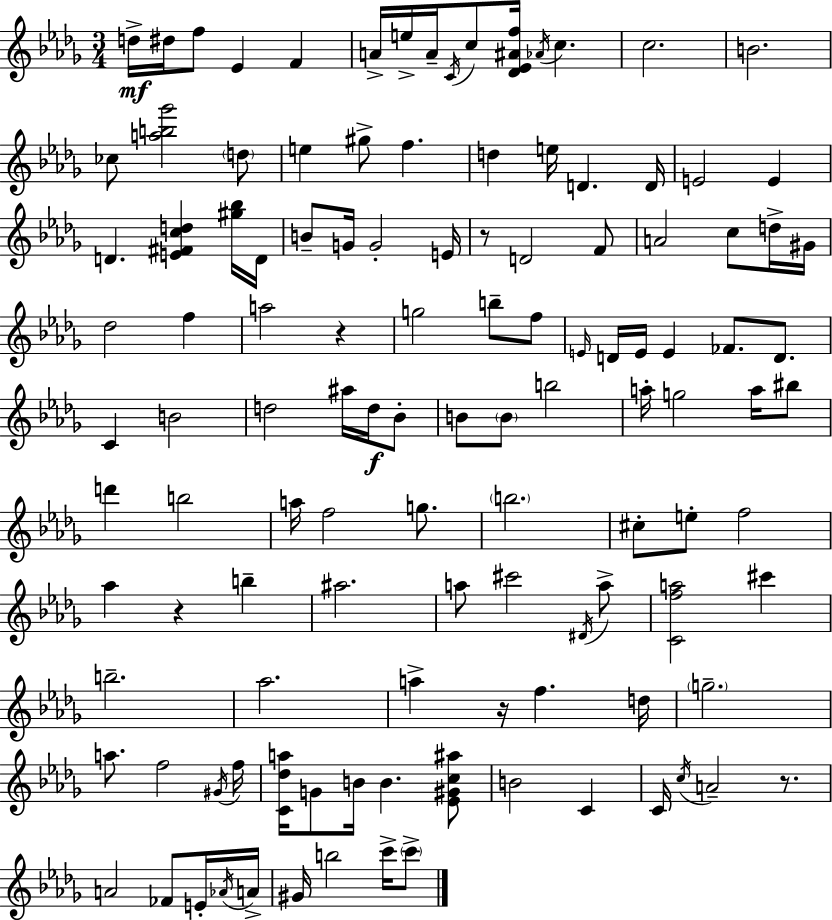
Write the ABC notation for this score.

X:1
T:
M:3/4
L:1/8
K:Bbm
!mf!!accent!=d/2 ^d/2 f E2 F2 | !accent!=A/2 !accent!=e/2 !tenuto!=A/2 {/C/2} c [D_E^Af]/2 {/_A/2} c3 | c6 | =B6 |
_c [=a=bg']4 =d | =e2 !accent!^g f3 | =d2 =e/2 =D3 =D/2 | =E4 =E2 |
=D3 [=E^Fc=d]2 [^gb]/2 =D/2 | !tenuto!=B =G/2 .=G4 =E/2 | z =D4 F | =A4 c !accent!=d/2 ^G/2 |
d4 f2 | =a4 z2 | =g4 !tenuto!=b f | {=E/2} =D/2 =E/2 =E2 _F3/2 =D3/2 |
C2 =B4 | =d4 ^a/2 !f!=d/2 .B | =B =B =b4 | .=a/2 =g4 =a/2 ^b |
=d'2 =b4 | =a/2 f4 =g3/2 | =b6 | .^c .=e f4 |
a2 z2 !tenuto!=b2 | ^a6 | =a ^c'4 {/^D/2} !accent!=a | [Cf=a]4 ^c'2 |
!tenuto!=b6 | a6 | !accent!=a2 z/2 f3 =d/2 | !tenuto!=g6 |
=a3/2 f4 {/^G/2} f/2 | [Cd=a]/2 =G =B/2 =B3 [E^Gc^a] | =B4 C2 | C/2 {/c/2} !tenuto!=A4 z3/2 |
=A4 _F .=E/2 {/_A/2} !accent!=A/2 | ^G/2 =b4 !accent!c'/2 !accent!c' |]